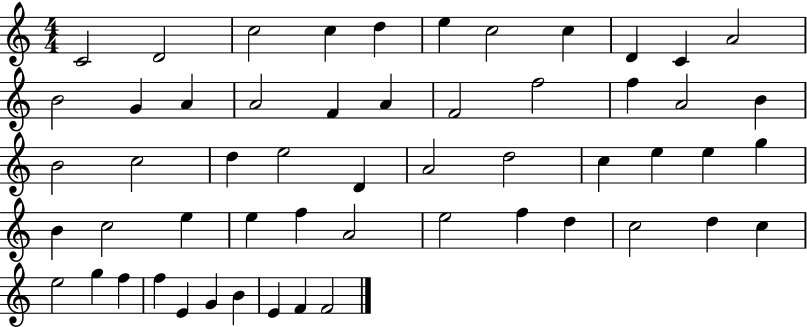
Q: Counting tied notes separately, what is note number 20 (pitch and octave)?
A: F5